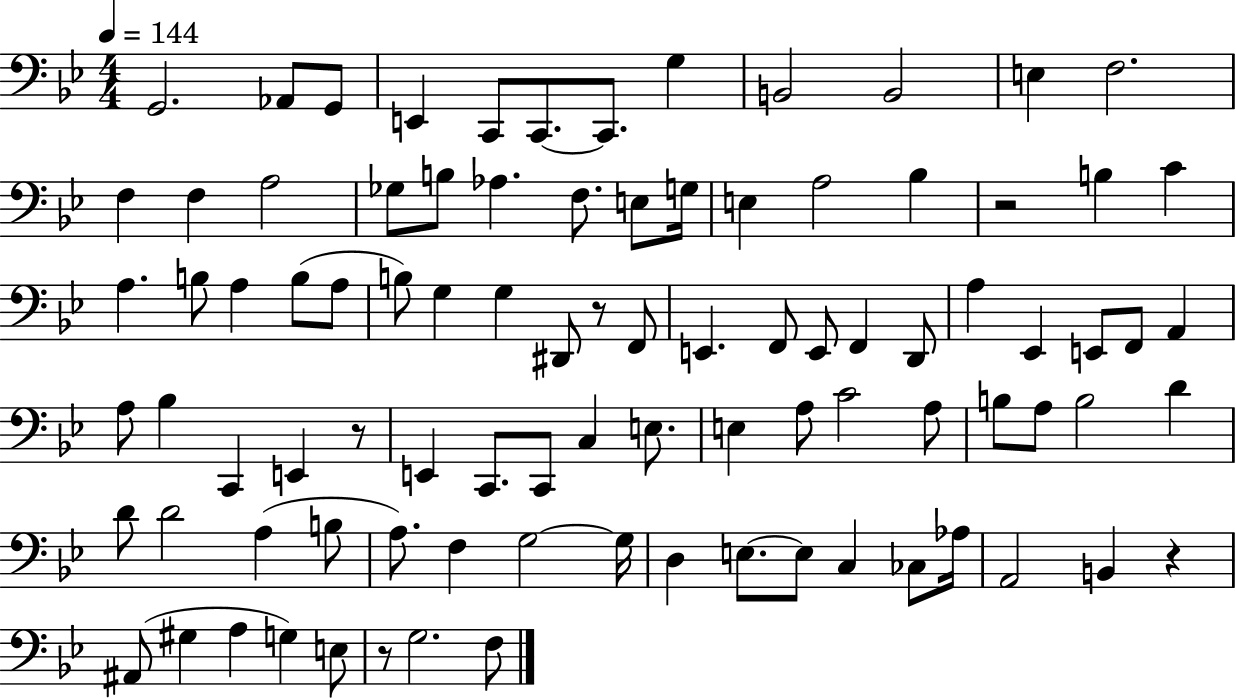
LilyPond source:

{
  \clef bass
  \numericTimeSignature
  \time 4/4
  \key bes \major
  \tempo 4 = 144
  g,2. aes,8 g,8 | e,4 c,8 c,8.~ c,8. g4 | b,2 b,2 | e4 f2. | \break f4 f4 a2 | ges8 b8 aes4. f8. e8 g16 | e4 a2 bes4 | r2 b4 c'4 | \break a4. b8 a4 b8( a8 | b8) g4 g4 dis,8 r8 f,8 | e,4. f,8 e,8 f,4 d,8 | a4 ees,4 e,8 f,8 a,4 | \break a8 bes4 c,4 e,4 r8 | e,4 c,8. c,8 c4 e8. | e4 a8 c'2 a8 | b8 a8 b2 d'4 | \break d'8 d'2 a4( b8 | a8.) f4 g2~ g16 | d4 e8.~ e8 c4 ces8 aes16 | a,2 b,4 r4 | \break ais,8( gis4 a4 g4) e8 | r8 g2. f8 | \bar "|."
}